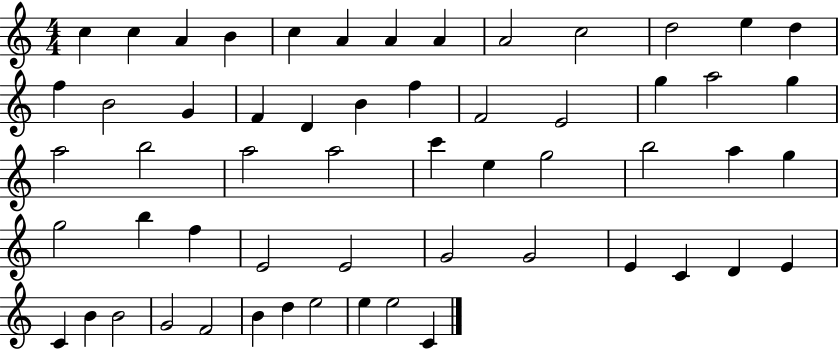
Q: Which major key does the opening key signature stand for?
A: C major